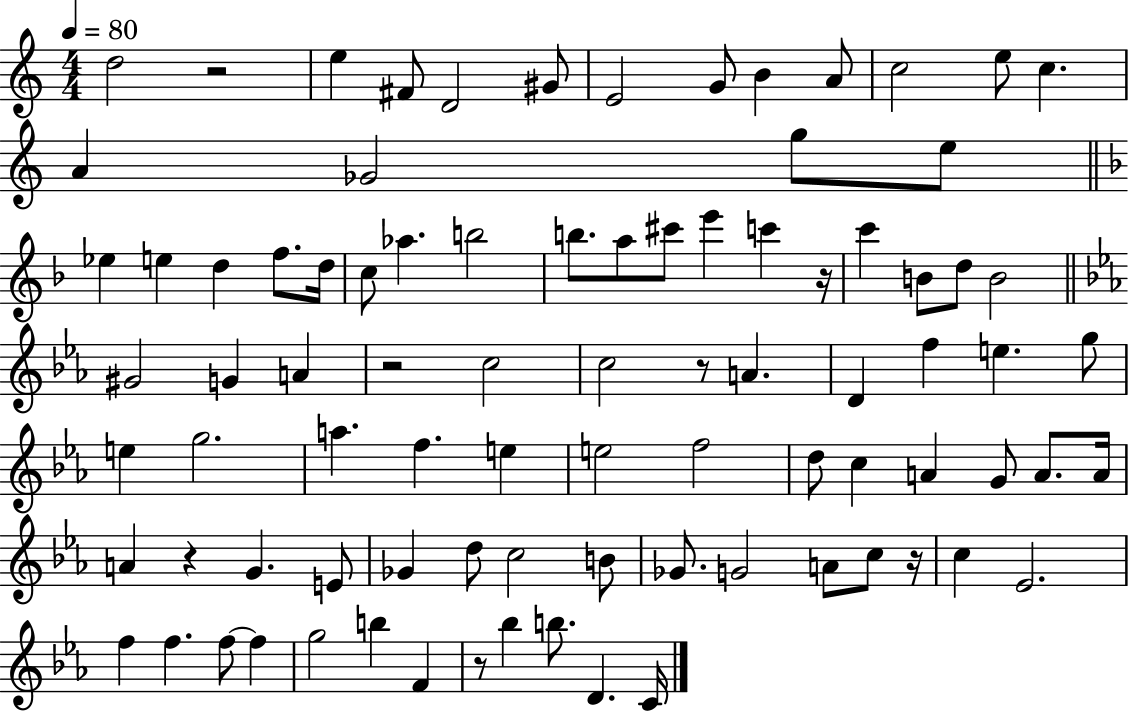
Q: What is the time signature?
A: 4/4